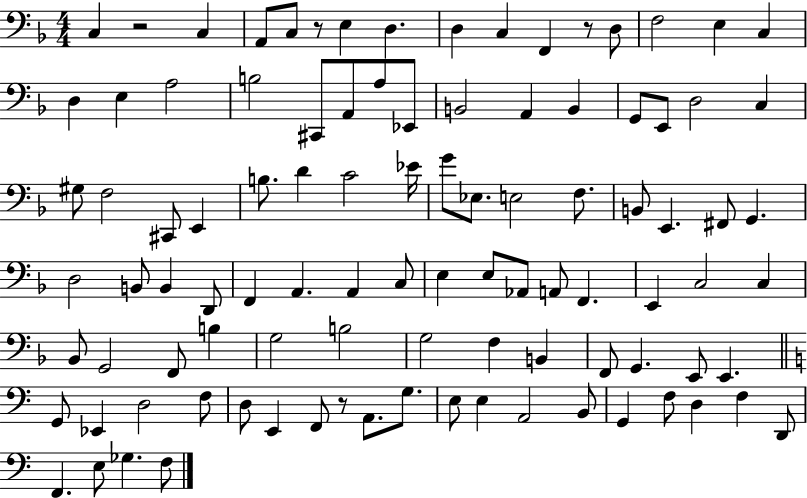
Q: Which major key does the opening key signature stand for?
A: F major